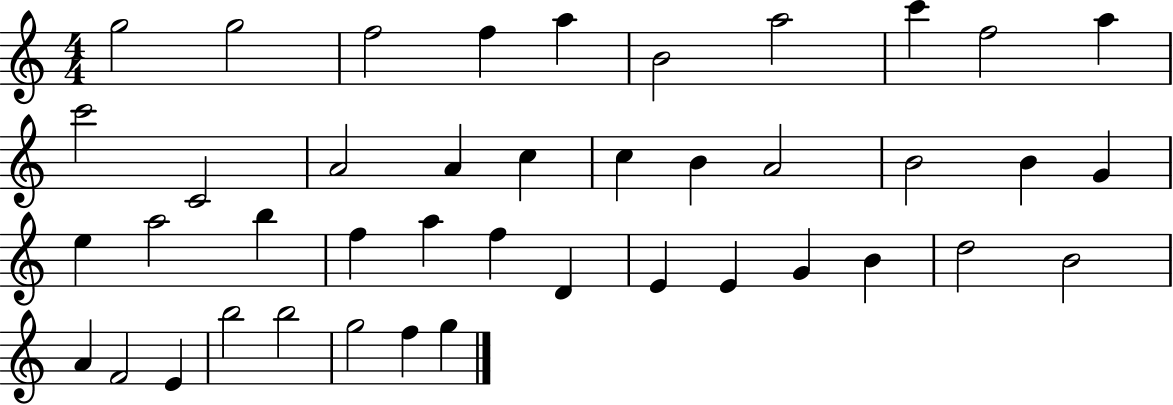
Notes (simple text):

G5/h G5/h F5/h F5/q A5/q B4/h A5/h C6/q F5/h A5/q C6/h C4/h A4/h A4/q C5/q C5/q B4/q A4/h B4/h B4/q G4/q E5/q A5/h B5/q F5/q A5/q F5/q D4/q E4/q E4/q G4/q B4/q D5/h B4/h A4/q F4/h E4/q B5/h B5/h G5/h F5/q G5/q